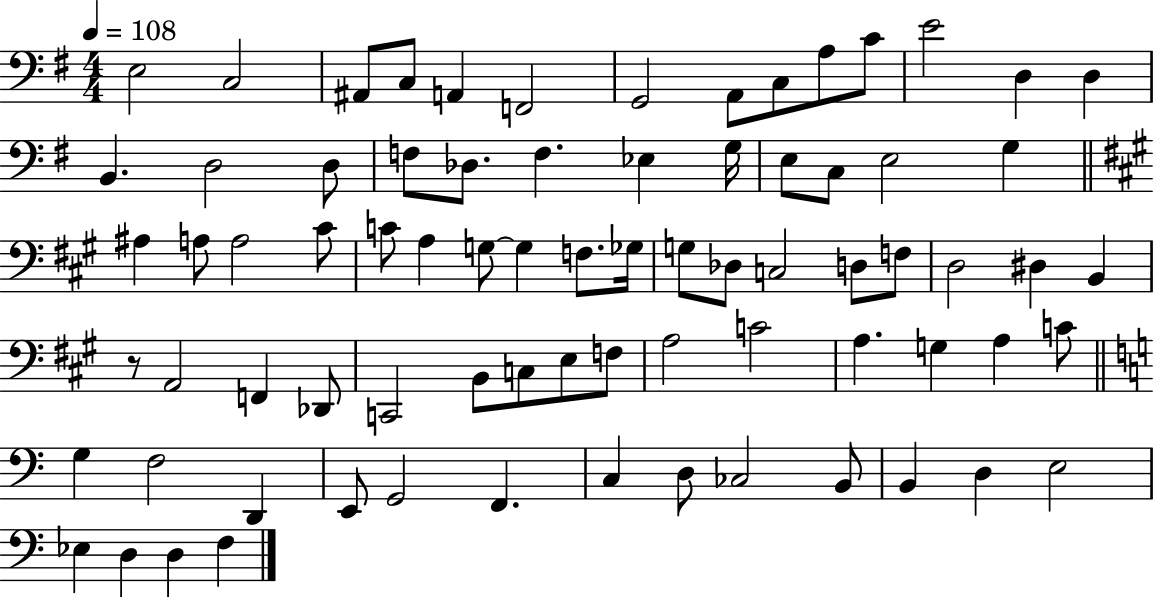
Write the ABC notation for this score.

X:1
T:
M:4/4
L:1/8
Q:1/4=108
K:G clef=bass
E,4 C,4 | ^A,, C, =A,,2 =F,,4 | G,,4 A,, C, A, C | E4 D,2 D,2 |
B,,3 D,4 D, | =F, _D,3/2 =F,3 _E,2 G,/2 | E, C, E,4 G,2 ||
K:A clef=bass
^A,2 =A, =A,4 C | =C A,2 =G,- =G,2 =F,3/2 _G,/2 | =G, _D, =C,4 =D, =F, | D,4 ^D,2 B,,2 |
z A,,4 =F,,2 _D,, | =C,,4 B,, =C, E, =F, | A,4 =C4 | A,3 =G,2 A,2 =C ||
K:C clef=bass
G,2 F,4 D,,2 | E,, G,,4 F,,3 | C,2 D, _C,4 B,, | B,,2 D,2 E,4 |
_E,2 D,2 D,2 F,2 |]